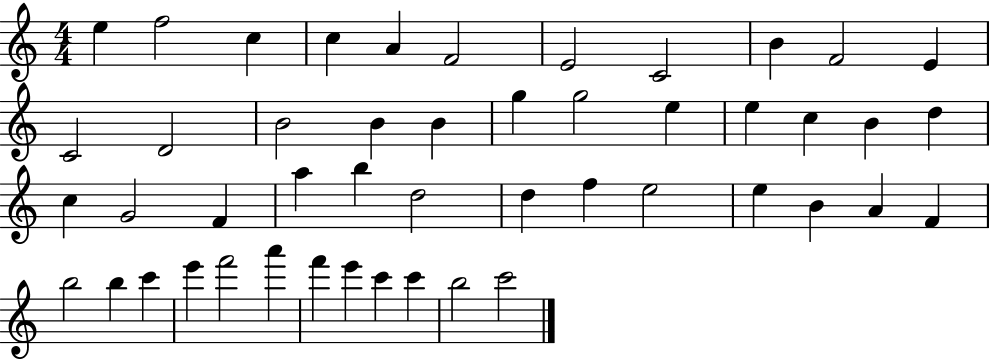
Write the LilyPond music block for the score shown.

{
  \clef treble
  \numericTimeSignature
  \time 4/4
  \key c \major
  e''4 f''2 c''4 | c''4 a'4 f'2 | e'2 c'2 | b'4 f'2 e'4 | \break c'2 d'2 | b'2 b'4 b'4 | g''4 g''2 e''4 | e''4 c''4 b'4 d''4 | \break c''4 g'2 f'4 | a''4 b''4 d''2 | d''4 f''4 e''2 | e''4 b'4 a'4 f'4 | \break b''2 b''4 c'''4 | e'''4 f'''2 a'''4 | f'''4 e'''4 c'''4 c'''4 | b''2 c'''2 | \break \bar "|."
}